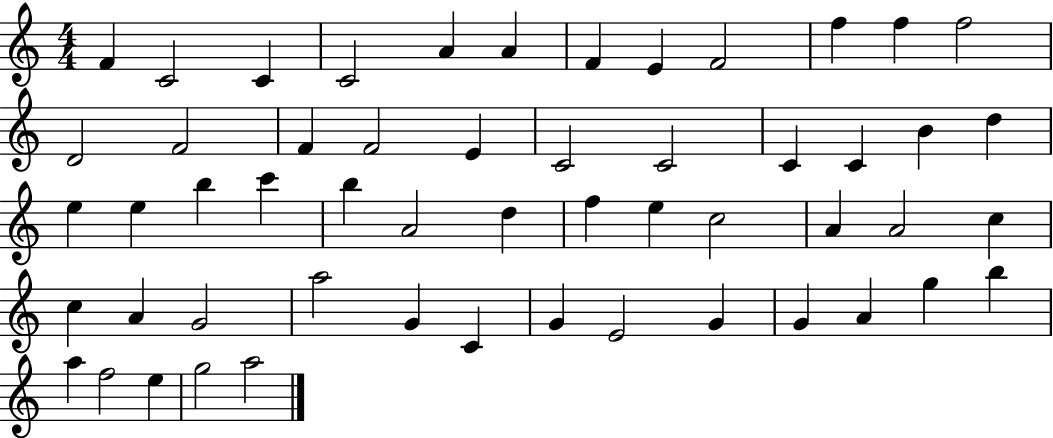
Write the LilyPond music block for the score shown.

{
  \clef treble
  \numericTimeSignature
  \time 4/4
  \key c \major
  f'4 c'2 c'4 | c'2 a'4 a'4 | f'4 e'4 f'2 | f''4 f''4 f''2 | \break d'2 f'2 | f'4 f'2 e'4 | c'2 c'2 | c'4 c'4 b'4 d''4 | \break e''4 e''4 b''4 c'''4 | b''4 a'2 d''4 | f''4 e''4 c''2 | a'4 a'2 c''4 | \break c''4 a'4 g'2 | a''2 g'4 c'4 | g'4 e'2 g'4 | g'4 a'4 g''4 b''4 | \break a''4 f''2 e''4 | g''2 a''2 | \bar "|."
}